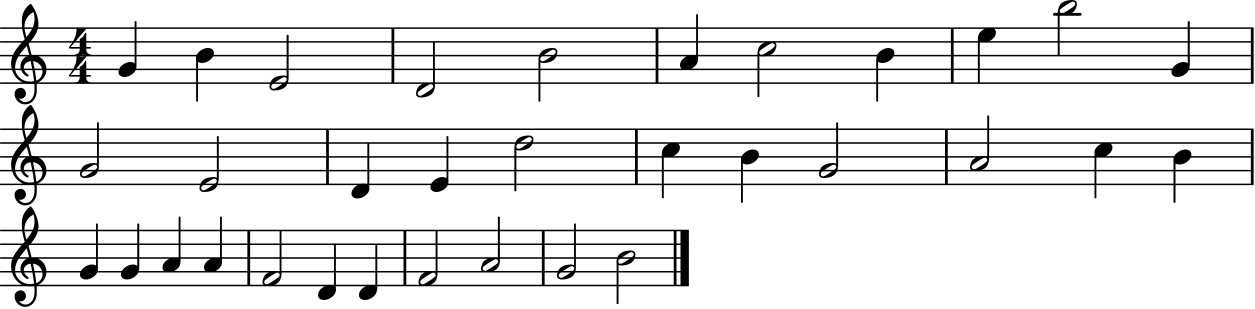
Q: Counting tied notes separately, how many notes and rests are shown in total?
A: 33